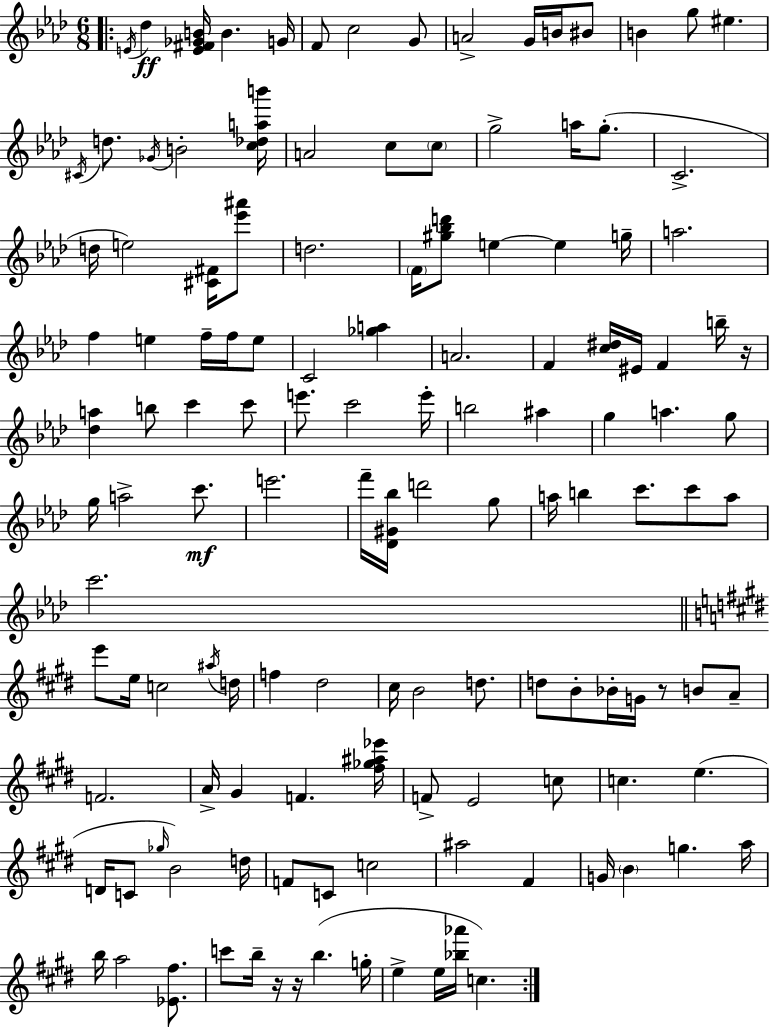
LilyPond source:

{
  \clef treble
  \numericTimeSignature
  \time 6/8
  \key f \minor
  \repeat volta 2 { \bar ".|:" \acciaccatura { e'16 }\ff des''4 <e' fis' ges' b'>16 b'4. g'16 | f'8 c''2 g'8 | a'2-> g'16 b'16 bis'8 | b'4 g''8 eis''4. | \break \acciaccatura { cis'16 } d''8. \acciaccatura { ges'16 } b'2-. <c'' des'' a'' b'''>16 | a'2 c''8 \parenthesize c''8 | g''2-> a''16 g''8.-.( | c'2.-> | \break d''16 e''2) <cis' fis'>16 <ees''' ais'''>8 | d''2. | \parenthesize f'16 <gis'' bes'' d'''>8 e''4~ e''4 g''16-- | a''2. | \break f''4 e''4 f''16-- f''16 e''8 | c'2 <ges'' a''>4 | a'2. | f'4 <c'' dis''>16 eis'16 f'4 b''16-- r16 | \break <des'' a''>4 b''8 c'''4 c'''8 | e'''8. c'''2 e'''16-. | b''2 ais''4 | g''4 a''4. g''8 | \break g''16 a''2-> c'''8.\mf | e'''2. | f'''16-- <des' gis' bes''>16 d'''2 g''8 | a''16 b''4 c'''8. c'''8 a''8 | \break c'''2. | \bar "||" \break \key e \major e'''8 e''16 c''2 \acciaccatura { ais''16 } d''16 | f''4 dis''2 | cis''16 b'2 d''8. | d''8 b'8-. bes'16-. g'16 r8 b'8 a'8-- | \break f'2. | a'16-> gis'4 f'4. <fis'' ges'' ais'' ees'''>16 | f'8-> e'2 c''8 | c''4. e''4.( | \break d'16 c'8 \grace { ges''16 }) b'2 d''16 | f'8 c'8 c''2 | ais''2 fis'4 | g'16 \parenthesize b'4 g''4. a''16 | \break b''16 a''2 <ees' fis''>8. | c'''8 b''16-- r16 r16 b''4.( g''16-. | e''4-> e''16 <bes'' aes'''>16 c''4.) | }
}